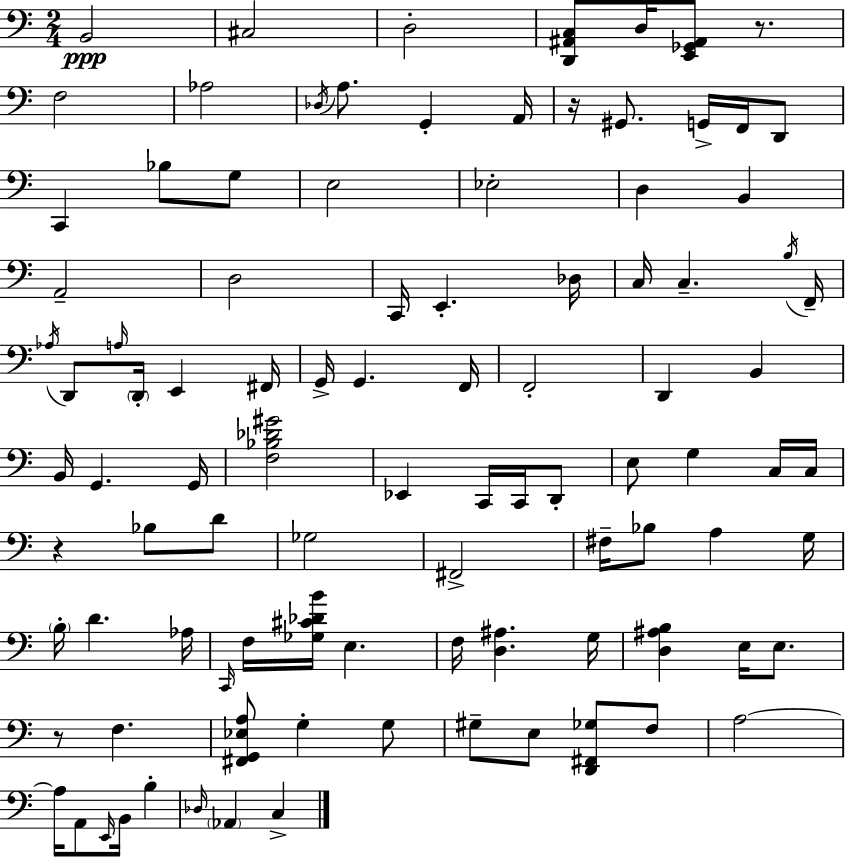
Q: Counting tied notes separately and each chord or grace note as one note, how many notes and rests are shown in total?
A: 98